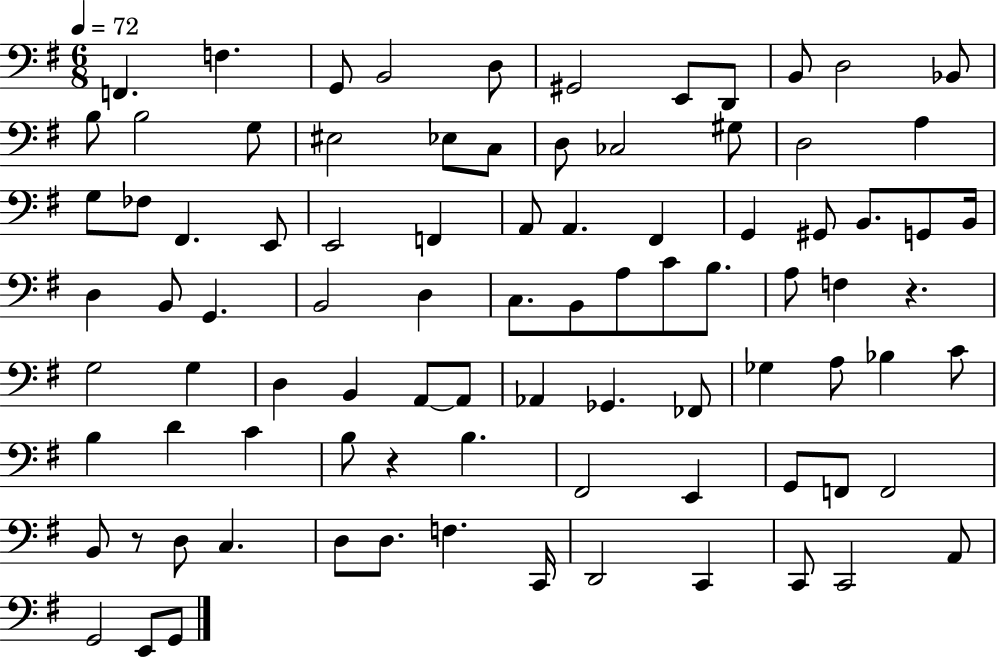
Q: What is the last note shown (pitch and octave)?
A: G2